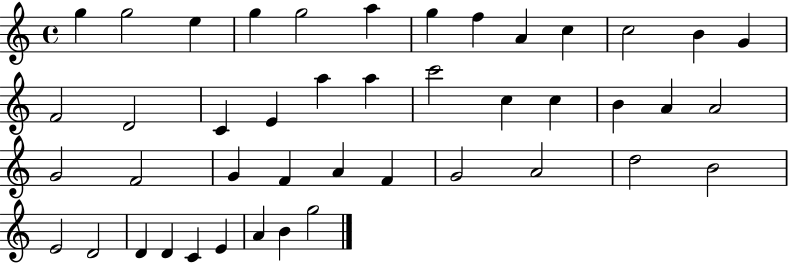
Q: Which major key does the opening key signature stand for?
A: C major